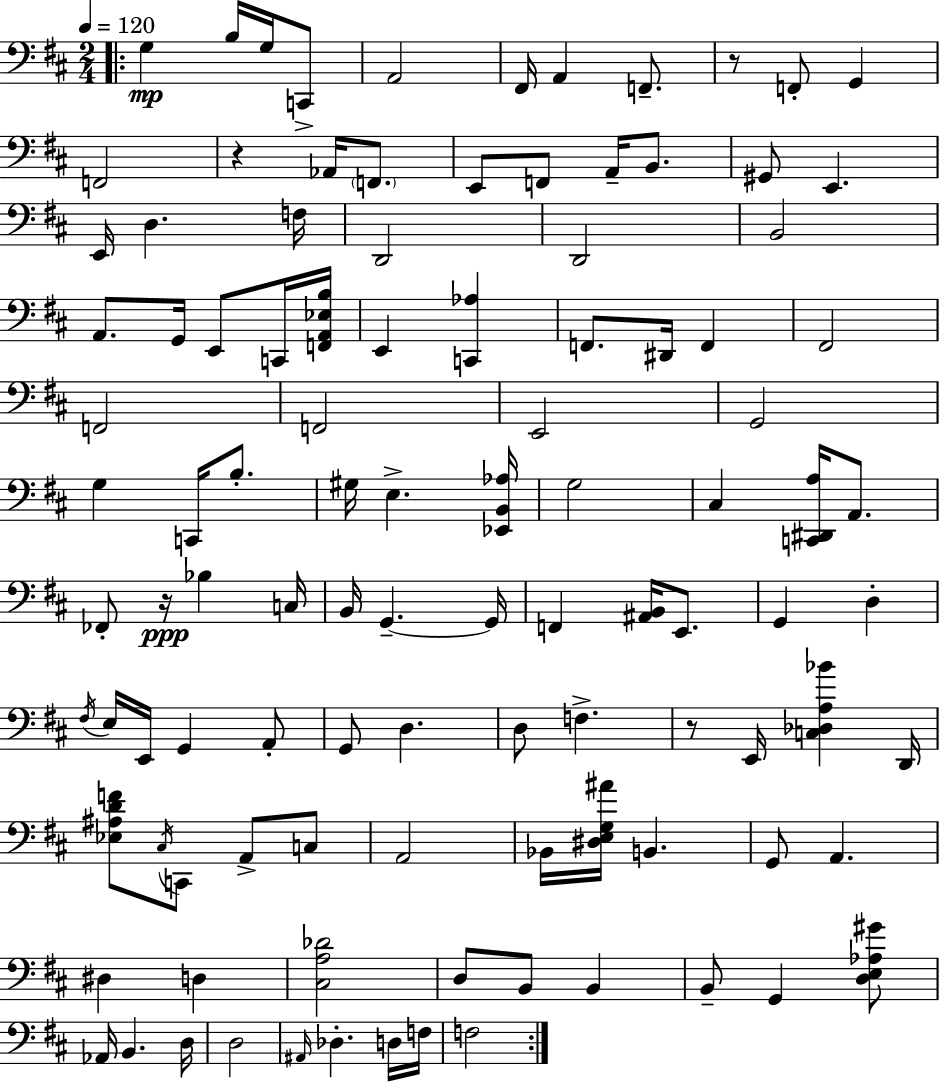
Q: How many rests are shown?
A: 4